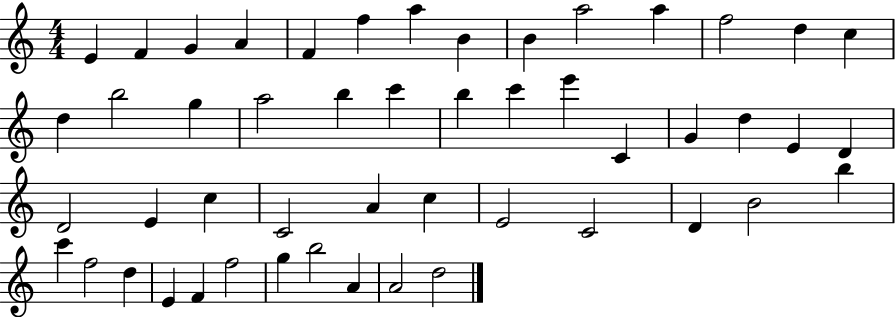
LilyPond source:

{
  \clef treble
  \numericTimeSignature
  \time 4/4
  \key c \major
  e'4 f'4 g'4 a'4 | f'4 f''4 a''4 b'4 | b'4 a''2 a''4 | f''2 d''4 c''4 | \break d''4 b''2 g''4 | a''2 b''4 c'''4 | b''4 c'''4 e'''4 c'4 | g'4 d''4 e'4 d'4 | \break d'2 e'4 c''4 | c'2 a'4 c''4 | e'2 c'2 | d'4 b'2 b''4 | \break c'''4 f''2 d''4 | e'4 f'4 f''2 | g''4 b''2 a'4 | a'2 d''2 | \break \bar "|."
}